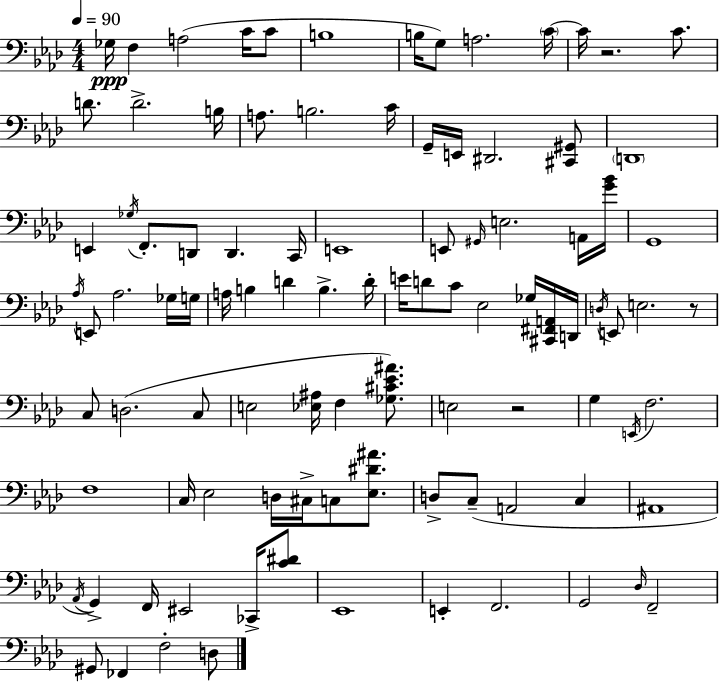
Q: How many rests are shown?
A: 3